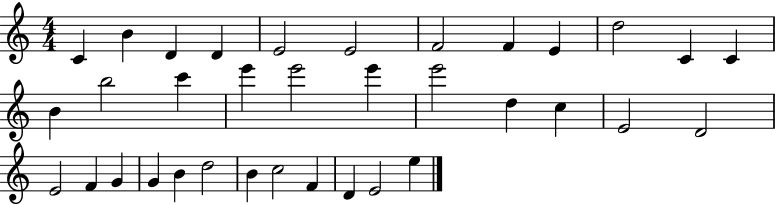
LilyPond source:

{
  \clef treble
  \numericTimeSignature
  \time 4/4
  \key c \major
  c'4 b'4 d'4 d'4 | e'2 e'2 | f'2 f'4 e'4 | d''2 c'4 c'4 | \break b'4 b''2 c'''4 | e'''4 e'''2 e'''4 | e'''2 d''4 c''4 | e'2 d'2 | \break e'2 f'4 g'4 | g'4 b'4 d''2 | b'4 c''2 f'4 | d'4 e'2 e''4 | \break \bar "|."
}